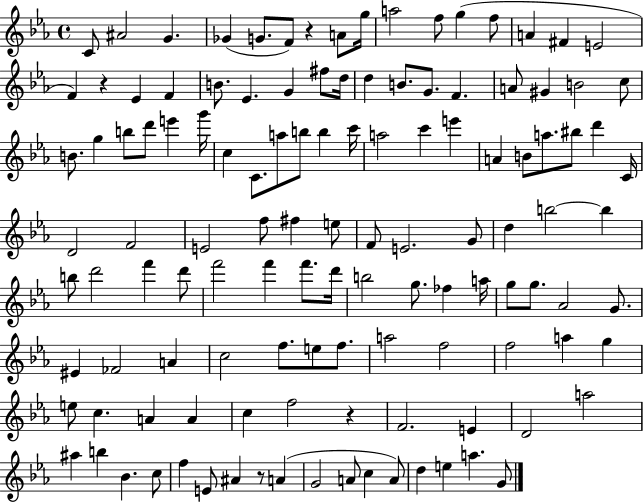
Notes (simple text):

C4/e A#4/h G4/q. Gb4/q G4/e. F4/e R/q A4/e G5/s A5/h F5/e G5/q F5/e A4/q F#4/q E4/h F4/q R/q Eb4/q F4/q B4/e. Eb4/q. G4/q F#5/e D5/s D5/q B4/e. G4/e. F4/q. A4/e G#4/q B4/h C5/e B4/e. G5/q B5/e D6/e E6/q G6/s C5/q C4/e. A5/e B5/e B5/q C6/s A5/h C6/q E6/q A4/q B4/e A5/e. B#5/e D6/q C4/s D4/h F4/h E4/h F5/e F#5/q E5/e F4/e E4/h. G4/e D5/q B5/h B5/q B5/e D6/h F6/q D6/e F6/h F6/q F6/e. D6/s B5/h G5/e. Fb5/q A5/s G5/e G5/e. Ab4/h G4/e. E#4/q Fb4/h A4/q C5/h F5/e. E5/e F5/e. A5/h F5/h F5/h A5/q G5/q E5/e C5/q. A4/q A4/q C5/q F5/h R/q F4/h. E4/q D4/h A5/h A#5/q B5/q Bb4/q. C5/e F5/q E4/e A#4/q R/e A4/q G4/h A4/e C5/q A4/e D5/q E5/q A5/q. G4/e